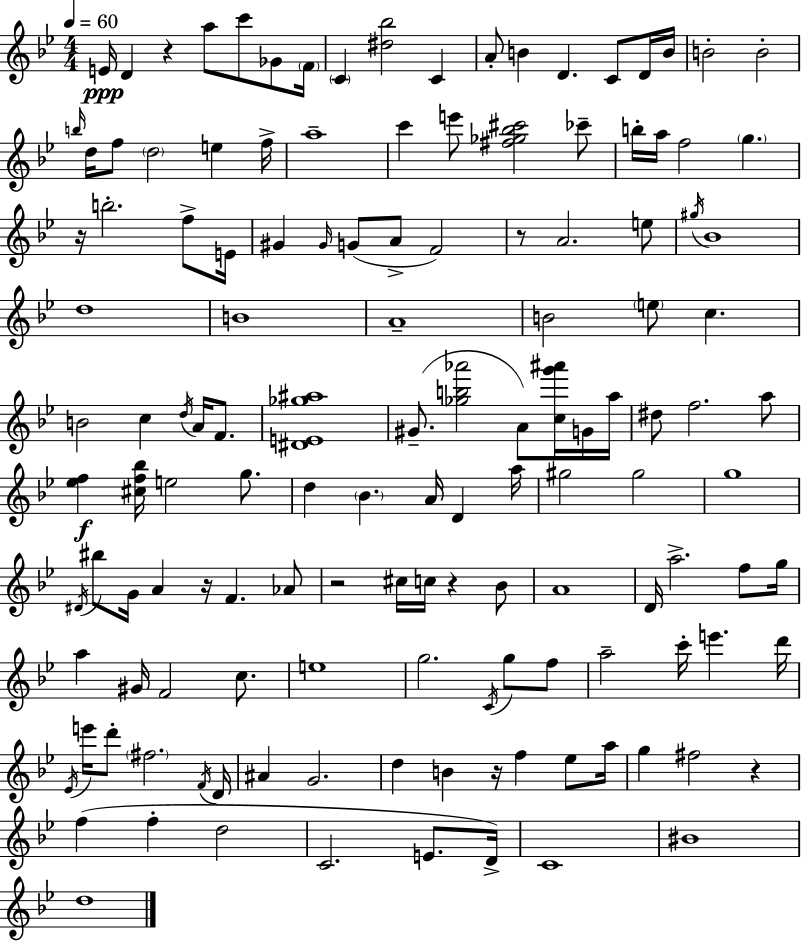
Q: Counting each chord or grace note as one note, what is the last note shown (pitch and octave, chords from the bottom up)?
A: D5